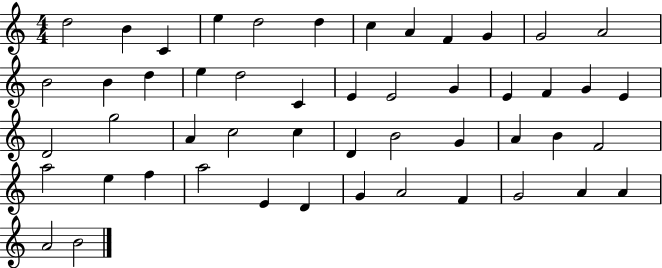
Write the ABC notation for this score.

X:1
T:
M:4/4
L:1/8
K:C
d4 B2 C2 | e2 d4 d2 | c2 A2 F2 G2 | G4 A4 |
B4 B2 d2 | e2 d4 C2 | E2 E4 G2 | E2 F2 G2 E2 |
D4 g4 | A2 c4 c2 | D2 B4 G2 | A2 B2 F4 |
a4 e2 f2 | a4 E2 D2 | G2 A4 F2 | G4 A2 A2 |
A4 B4 |]